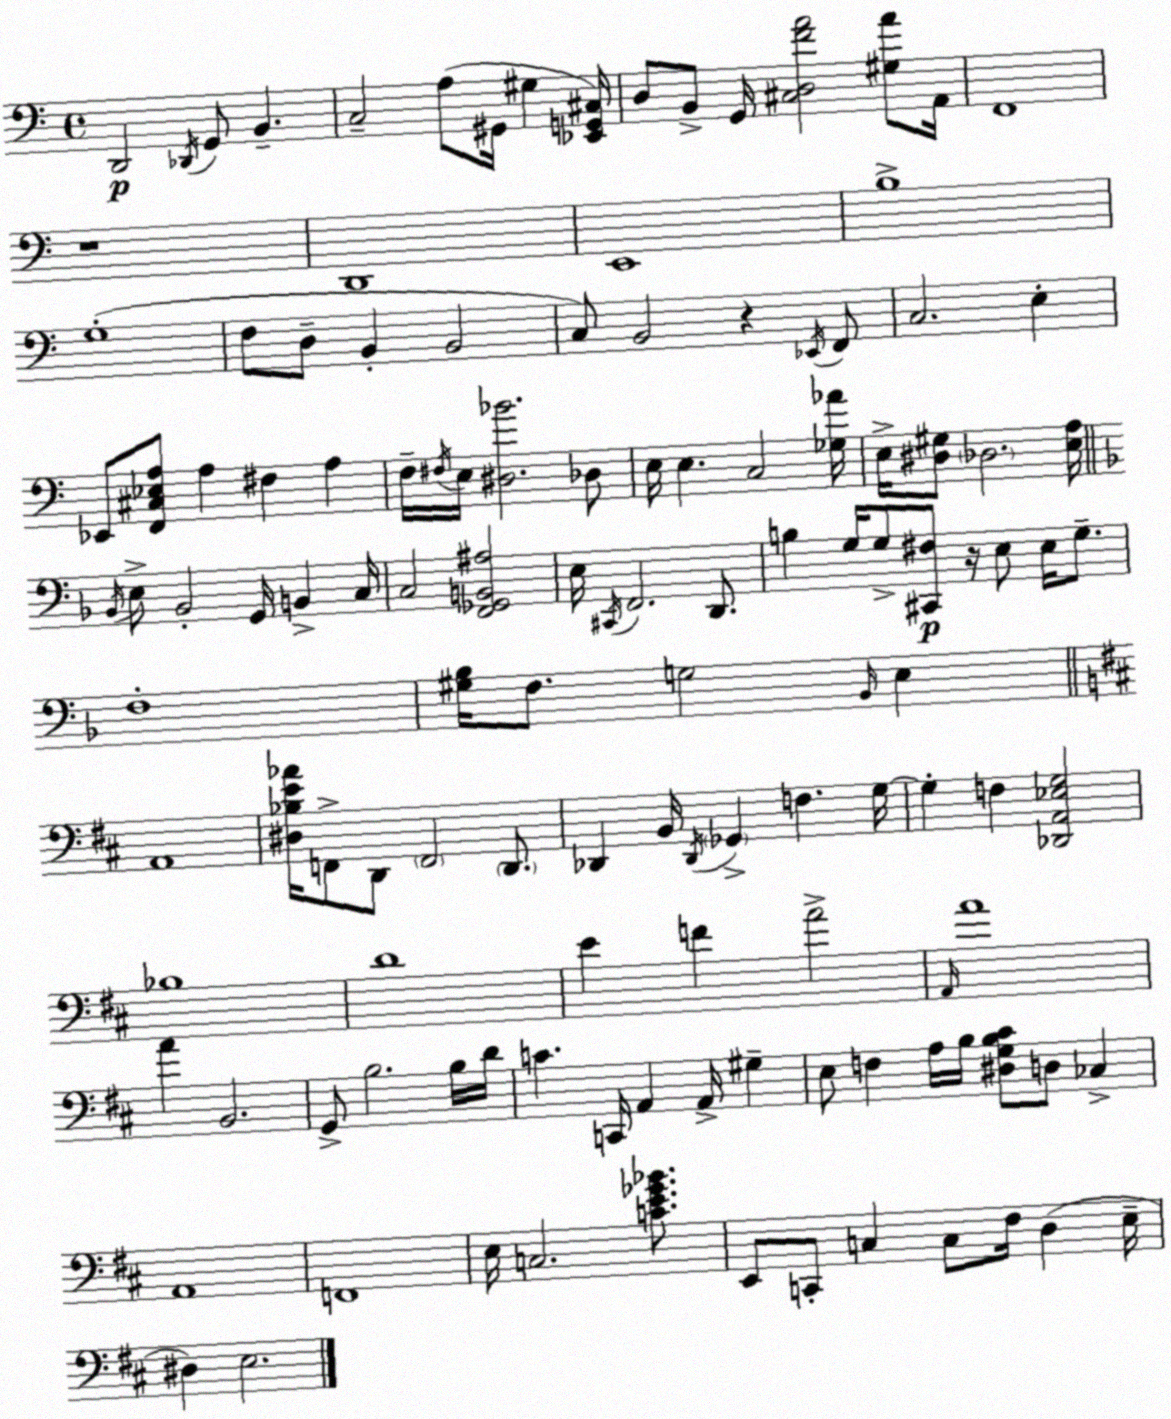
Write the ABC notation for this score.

X:1
T:
M:C
L:1/8
K:C clef=bass
!p!D,,4 {/_D,,/2} G,, !tenuto!B,,3 | !tenuto!C,4 (A, ^G,,/2 ^G,2 [_E,,=G,,^C,]/2) | D, !accent!B,, G,,/2 [^C,D,FA]4 [^G,A] A,,/2 | F,,8 |
z8 | D,,8 | E,,8 | !accent!B,8 |
(.G,8 | F, !tenuto!D, .B,,2 B,,4 | C,) B,,4 z2 {/_E,,/2} F,, | C,6 .E,2 |
_E,, [F,,^C,_E,A,] A,2 ^F,2 A,2 | !tenuto!F,/2 {/^F,/2} E,/2 [^D,_B]6 _D, | E,/2 E,3 C,4 [_G,_A]/2 | !accent!E,/2 [^D,^G,] _D,6 [E,A,]/2 ||
K:Dm clef=bass
{/B,,/2} !accent!E, .B,,4 G,,/2 !accent!=B,,2 C,/2 | C,4 [F,,_G,,=B,,^A,]4 | E,/2 {/^C,,/2} F,,6 D,,3/2 | =B,2 G,/2 !accent!G, !p![^C,,^F,] z/2 E, E,/2 !tenuto!G,3/2 |
.F,8 | [^G,B,]/2 F,3/2 =G,4 {B,,/2} E,2 ||
K:Bm clef=bass
A,,8 | [^D,_B,E_A]/2 !accent!=F,, =D,, =F,,4 =D,,3/2 | _D,,2 B,,/2 {/_D,,/2} !accent!_G,,2 =F,3 =G,/2- | .G,2 =F,2 [_D,,A,,_E,G,]4 |
_B,8 | D8 | E2 =F2 !accent!A4 | {A,,/2} A8 |
A2 B,,6 | !accent!G,, B,6 B,/2 D/2 | =C3 =C,,/2 A,,2 !accent!A,,/2 !tenuto!^G,2 | E, =F,2 A,/2 B,/2 [^D,G,B,C] =D, !accent!_C,2 |
A,,8 | =F,,8 | E,/2 =C,6 [=CE_G_B]3/2 | E,, .=C,, =C,2 =C, F,/2 (D,2 !tenuto!E,/2 |
^D,2) E,6 |]